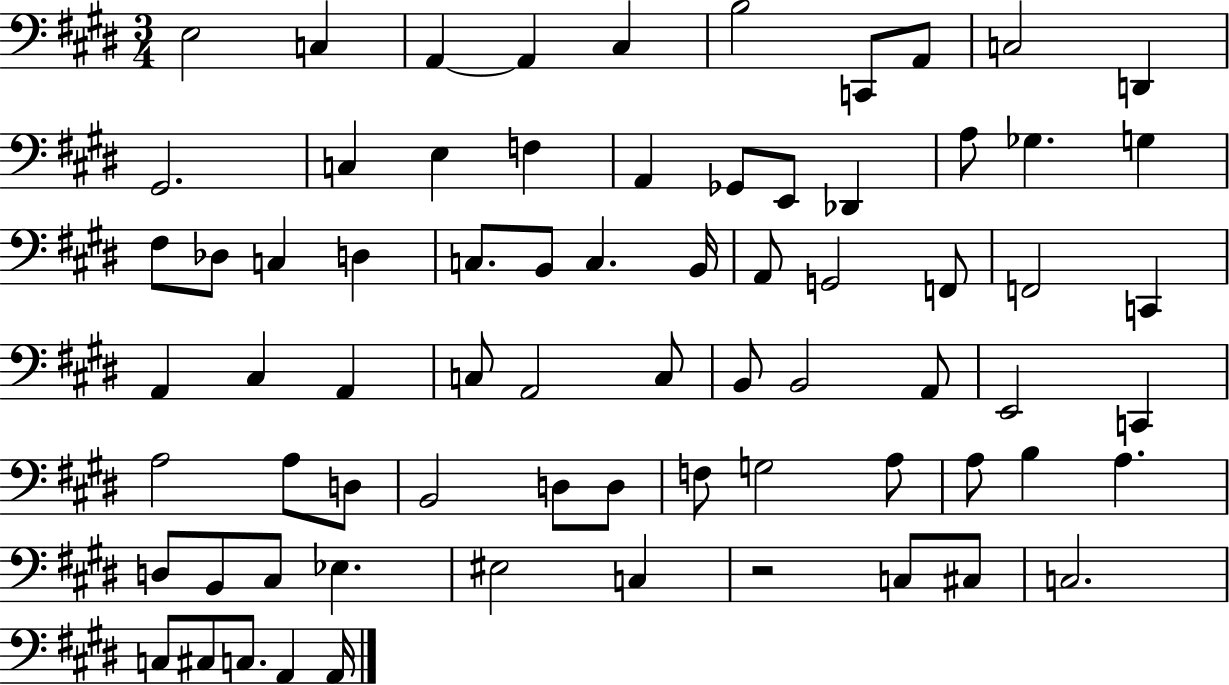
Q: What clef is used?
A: bass